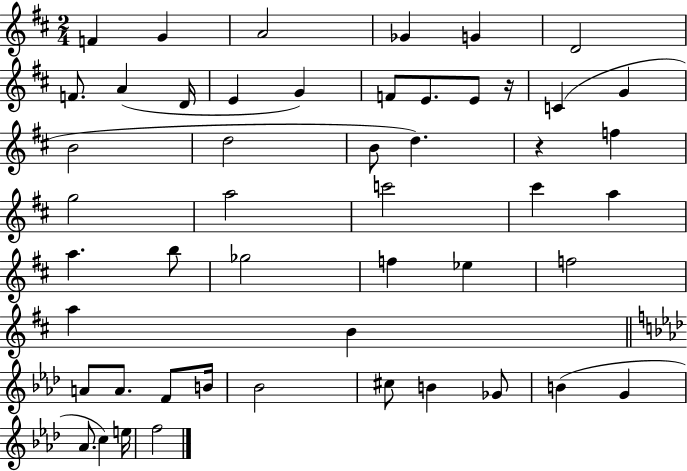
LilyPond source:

{
  \clef treble
  \numericTimeSignature
  \time 2/4
  \key d \major
  f'4 g'4 | a'2 | ges'4 g'4 | d'2 | \break f'8. a'4( d'16 | e'4 g'4) | f'8 e'8. e'8 r16 | c'4( g'4 | \break b'2 | d''2 | b'8 d''4.) | r4 f''4 | \break g''2 | a''2 | c'''2 | cis'''4 a''4 | \break a''4. b''8 | ges''2 | f''4 ees''4 | f''2 | \break a''4 b'4 | \bar "||" \break \key f \minor a'8 a'8. f'8 b'16 | bes'2 | cis''8 b'4 ges'8 | b'4( g'4 | \break aes'8. c''4) e''16 | f''2 | \bar "|."
}